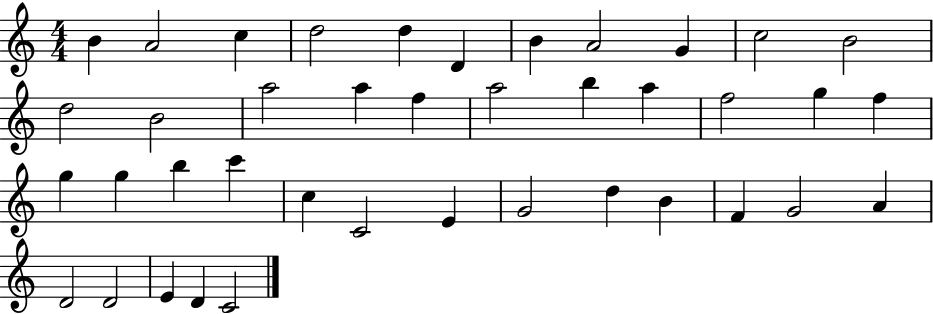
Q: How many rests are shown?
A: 0